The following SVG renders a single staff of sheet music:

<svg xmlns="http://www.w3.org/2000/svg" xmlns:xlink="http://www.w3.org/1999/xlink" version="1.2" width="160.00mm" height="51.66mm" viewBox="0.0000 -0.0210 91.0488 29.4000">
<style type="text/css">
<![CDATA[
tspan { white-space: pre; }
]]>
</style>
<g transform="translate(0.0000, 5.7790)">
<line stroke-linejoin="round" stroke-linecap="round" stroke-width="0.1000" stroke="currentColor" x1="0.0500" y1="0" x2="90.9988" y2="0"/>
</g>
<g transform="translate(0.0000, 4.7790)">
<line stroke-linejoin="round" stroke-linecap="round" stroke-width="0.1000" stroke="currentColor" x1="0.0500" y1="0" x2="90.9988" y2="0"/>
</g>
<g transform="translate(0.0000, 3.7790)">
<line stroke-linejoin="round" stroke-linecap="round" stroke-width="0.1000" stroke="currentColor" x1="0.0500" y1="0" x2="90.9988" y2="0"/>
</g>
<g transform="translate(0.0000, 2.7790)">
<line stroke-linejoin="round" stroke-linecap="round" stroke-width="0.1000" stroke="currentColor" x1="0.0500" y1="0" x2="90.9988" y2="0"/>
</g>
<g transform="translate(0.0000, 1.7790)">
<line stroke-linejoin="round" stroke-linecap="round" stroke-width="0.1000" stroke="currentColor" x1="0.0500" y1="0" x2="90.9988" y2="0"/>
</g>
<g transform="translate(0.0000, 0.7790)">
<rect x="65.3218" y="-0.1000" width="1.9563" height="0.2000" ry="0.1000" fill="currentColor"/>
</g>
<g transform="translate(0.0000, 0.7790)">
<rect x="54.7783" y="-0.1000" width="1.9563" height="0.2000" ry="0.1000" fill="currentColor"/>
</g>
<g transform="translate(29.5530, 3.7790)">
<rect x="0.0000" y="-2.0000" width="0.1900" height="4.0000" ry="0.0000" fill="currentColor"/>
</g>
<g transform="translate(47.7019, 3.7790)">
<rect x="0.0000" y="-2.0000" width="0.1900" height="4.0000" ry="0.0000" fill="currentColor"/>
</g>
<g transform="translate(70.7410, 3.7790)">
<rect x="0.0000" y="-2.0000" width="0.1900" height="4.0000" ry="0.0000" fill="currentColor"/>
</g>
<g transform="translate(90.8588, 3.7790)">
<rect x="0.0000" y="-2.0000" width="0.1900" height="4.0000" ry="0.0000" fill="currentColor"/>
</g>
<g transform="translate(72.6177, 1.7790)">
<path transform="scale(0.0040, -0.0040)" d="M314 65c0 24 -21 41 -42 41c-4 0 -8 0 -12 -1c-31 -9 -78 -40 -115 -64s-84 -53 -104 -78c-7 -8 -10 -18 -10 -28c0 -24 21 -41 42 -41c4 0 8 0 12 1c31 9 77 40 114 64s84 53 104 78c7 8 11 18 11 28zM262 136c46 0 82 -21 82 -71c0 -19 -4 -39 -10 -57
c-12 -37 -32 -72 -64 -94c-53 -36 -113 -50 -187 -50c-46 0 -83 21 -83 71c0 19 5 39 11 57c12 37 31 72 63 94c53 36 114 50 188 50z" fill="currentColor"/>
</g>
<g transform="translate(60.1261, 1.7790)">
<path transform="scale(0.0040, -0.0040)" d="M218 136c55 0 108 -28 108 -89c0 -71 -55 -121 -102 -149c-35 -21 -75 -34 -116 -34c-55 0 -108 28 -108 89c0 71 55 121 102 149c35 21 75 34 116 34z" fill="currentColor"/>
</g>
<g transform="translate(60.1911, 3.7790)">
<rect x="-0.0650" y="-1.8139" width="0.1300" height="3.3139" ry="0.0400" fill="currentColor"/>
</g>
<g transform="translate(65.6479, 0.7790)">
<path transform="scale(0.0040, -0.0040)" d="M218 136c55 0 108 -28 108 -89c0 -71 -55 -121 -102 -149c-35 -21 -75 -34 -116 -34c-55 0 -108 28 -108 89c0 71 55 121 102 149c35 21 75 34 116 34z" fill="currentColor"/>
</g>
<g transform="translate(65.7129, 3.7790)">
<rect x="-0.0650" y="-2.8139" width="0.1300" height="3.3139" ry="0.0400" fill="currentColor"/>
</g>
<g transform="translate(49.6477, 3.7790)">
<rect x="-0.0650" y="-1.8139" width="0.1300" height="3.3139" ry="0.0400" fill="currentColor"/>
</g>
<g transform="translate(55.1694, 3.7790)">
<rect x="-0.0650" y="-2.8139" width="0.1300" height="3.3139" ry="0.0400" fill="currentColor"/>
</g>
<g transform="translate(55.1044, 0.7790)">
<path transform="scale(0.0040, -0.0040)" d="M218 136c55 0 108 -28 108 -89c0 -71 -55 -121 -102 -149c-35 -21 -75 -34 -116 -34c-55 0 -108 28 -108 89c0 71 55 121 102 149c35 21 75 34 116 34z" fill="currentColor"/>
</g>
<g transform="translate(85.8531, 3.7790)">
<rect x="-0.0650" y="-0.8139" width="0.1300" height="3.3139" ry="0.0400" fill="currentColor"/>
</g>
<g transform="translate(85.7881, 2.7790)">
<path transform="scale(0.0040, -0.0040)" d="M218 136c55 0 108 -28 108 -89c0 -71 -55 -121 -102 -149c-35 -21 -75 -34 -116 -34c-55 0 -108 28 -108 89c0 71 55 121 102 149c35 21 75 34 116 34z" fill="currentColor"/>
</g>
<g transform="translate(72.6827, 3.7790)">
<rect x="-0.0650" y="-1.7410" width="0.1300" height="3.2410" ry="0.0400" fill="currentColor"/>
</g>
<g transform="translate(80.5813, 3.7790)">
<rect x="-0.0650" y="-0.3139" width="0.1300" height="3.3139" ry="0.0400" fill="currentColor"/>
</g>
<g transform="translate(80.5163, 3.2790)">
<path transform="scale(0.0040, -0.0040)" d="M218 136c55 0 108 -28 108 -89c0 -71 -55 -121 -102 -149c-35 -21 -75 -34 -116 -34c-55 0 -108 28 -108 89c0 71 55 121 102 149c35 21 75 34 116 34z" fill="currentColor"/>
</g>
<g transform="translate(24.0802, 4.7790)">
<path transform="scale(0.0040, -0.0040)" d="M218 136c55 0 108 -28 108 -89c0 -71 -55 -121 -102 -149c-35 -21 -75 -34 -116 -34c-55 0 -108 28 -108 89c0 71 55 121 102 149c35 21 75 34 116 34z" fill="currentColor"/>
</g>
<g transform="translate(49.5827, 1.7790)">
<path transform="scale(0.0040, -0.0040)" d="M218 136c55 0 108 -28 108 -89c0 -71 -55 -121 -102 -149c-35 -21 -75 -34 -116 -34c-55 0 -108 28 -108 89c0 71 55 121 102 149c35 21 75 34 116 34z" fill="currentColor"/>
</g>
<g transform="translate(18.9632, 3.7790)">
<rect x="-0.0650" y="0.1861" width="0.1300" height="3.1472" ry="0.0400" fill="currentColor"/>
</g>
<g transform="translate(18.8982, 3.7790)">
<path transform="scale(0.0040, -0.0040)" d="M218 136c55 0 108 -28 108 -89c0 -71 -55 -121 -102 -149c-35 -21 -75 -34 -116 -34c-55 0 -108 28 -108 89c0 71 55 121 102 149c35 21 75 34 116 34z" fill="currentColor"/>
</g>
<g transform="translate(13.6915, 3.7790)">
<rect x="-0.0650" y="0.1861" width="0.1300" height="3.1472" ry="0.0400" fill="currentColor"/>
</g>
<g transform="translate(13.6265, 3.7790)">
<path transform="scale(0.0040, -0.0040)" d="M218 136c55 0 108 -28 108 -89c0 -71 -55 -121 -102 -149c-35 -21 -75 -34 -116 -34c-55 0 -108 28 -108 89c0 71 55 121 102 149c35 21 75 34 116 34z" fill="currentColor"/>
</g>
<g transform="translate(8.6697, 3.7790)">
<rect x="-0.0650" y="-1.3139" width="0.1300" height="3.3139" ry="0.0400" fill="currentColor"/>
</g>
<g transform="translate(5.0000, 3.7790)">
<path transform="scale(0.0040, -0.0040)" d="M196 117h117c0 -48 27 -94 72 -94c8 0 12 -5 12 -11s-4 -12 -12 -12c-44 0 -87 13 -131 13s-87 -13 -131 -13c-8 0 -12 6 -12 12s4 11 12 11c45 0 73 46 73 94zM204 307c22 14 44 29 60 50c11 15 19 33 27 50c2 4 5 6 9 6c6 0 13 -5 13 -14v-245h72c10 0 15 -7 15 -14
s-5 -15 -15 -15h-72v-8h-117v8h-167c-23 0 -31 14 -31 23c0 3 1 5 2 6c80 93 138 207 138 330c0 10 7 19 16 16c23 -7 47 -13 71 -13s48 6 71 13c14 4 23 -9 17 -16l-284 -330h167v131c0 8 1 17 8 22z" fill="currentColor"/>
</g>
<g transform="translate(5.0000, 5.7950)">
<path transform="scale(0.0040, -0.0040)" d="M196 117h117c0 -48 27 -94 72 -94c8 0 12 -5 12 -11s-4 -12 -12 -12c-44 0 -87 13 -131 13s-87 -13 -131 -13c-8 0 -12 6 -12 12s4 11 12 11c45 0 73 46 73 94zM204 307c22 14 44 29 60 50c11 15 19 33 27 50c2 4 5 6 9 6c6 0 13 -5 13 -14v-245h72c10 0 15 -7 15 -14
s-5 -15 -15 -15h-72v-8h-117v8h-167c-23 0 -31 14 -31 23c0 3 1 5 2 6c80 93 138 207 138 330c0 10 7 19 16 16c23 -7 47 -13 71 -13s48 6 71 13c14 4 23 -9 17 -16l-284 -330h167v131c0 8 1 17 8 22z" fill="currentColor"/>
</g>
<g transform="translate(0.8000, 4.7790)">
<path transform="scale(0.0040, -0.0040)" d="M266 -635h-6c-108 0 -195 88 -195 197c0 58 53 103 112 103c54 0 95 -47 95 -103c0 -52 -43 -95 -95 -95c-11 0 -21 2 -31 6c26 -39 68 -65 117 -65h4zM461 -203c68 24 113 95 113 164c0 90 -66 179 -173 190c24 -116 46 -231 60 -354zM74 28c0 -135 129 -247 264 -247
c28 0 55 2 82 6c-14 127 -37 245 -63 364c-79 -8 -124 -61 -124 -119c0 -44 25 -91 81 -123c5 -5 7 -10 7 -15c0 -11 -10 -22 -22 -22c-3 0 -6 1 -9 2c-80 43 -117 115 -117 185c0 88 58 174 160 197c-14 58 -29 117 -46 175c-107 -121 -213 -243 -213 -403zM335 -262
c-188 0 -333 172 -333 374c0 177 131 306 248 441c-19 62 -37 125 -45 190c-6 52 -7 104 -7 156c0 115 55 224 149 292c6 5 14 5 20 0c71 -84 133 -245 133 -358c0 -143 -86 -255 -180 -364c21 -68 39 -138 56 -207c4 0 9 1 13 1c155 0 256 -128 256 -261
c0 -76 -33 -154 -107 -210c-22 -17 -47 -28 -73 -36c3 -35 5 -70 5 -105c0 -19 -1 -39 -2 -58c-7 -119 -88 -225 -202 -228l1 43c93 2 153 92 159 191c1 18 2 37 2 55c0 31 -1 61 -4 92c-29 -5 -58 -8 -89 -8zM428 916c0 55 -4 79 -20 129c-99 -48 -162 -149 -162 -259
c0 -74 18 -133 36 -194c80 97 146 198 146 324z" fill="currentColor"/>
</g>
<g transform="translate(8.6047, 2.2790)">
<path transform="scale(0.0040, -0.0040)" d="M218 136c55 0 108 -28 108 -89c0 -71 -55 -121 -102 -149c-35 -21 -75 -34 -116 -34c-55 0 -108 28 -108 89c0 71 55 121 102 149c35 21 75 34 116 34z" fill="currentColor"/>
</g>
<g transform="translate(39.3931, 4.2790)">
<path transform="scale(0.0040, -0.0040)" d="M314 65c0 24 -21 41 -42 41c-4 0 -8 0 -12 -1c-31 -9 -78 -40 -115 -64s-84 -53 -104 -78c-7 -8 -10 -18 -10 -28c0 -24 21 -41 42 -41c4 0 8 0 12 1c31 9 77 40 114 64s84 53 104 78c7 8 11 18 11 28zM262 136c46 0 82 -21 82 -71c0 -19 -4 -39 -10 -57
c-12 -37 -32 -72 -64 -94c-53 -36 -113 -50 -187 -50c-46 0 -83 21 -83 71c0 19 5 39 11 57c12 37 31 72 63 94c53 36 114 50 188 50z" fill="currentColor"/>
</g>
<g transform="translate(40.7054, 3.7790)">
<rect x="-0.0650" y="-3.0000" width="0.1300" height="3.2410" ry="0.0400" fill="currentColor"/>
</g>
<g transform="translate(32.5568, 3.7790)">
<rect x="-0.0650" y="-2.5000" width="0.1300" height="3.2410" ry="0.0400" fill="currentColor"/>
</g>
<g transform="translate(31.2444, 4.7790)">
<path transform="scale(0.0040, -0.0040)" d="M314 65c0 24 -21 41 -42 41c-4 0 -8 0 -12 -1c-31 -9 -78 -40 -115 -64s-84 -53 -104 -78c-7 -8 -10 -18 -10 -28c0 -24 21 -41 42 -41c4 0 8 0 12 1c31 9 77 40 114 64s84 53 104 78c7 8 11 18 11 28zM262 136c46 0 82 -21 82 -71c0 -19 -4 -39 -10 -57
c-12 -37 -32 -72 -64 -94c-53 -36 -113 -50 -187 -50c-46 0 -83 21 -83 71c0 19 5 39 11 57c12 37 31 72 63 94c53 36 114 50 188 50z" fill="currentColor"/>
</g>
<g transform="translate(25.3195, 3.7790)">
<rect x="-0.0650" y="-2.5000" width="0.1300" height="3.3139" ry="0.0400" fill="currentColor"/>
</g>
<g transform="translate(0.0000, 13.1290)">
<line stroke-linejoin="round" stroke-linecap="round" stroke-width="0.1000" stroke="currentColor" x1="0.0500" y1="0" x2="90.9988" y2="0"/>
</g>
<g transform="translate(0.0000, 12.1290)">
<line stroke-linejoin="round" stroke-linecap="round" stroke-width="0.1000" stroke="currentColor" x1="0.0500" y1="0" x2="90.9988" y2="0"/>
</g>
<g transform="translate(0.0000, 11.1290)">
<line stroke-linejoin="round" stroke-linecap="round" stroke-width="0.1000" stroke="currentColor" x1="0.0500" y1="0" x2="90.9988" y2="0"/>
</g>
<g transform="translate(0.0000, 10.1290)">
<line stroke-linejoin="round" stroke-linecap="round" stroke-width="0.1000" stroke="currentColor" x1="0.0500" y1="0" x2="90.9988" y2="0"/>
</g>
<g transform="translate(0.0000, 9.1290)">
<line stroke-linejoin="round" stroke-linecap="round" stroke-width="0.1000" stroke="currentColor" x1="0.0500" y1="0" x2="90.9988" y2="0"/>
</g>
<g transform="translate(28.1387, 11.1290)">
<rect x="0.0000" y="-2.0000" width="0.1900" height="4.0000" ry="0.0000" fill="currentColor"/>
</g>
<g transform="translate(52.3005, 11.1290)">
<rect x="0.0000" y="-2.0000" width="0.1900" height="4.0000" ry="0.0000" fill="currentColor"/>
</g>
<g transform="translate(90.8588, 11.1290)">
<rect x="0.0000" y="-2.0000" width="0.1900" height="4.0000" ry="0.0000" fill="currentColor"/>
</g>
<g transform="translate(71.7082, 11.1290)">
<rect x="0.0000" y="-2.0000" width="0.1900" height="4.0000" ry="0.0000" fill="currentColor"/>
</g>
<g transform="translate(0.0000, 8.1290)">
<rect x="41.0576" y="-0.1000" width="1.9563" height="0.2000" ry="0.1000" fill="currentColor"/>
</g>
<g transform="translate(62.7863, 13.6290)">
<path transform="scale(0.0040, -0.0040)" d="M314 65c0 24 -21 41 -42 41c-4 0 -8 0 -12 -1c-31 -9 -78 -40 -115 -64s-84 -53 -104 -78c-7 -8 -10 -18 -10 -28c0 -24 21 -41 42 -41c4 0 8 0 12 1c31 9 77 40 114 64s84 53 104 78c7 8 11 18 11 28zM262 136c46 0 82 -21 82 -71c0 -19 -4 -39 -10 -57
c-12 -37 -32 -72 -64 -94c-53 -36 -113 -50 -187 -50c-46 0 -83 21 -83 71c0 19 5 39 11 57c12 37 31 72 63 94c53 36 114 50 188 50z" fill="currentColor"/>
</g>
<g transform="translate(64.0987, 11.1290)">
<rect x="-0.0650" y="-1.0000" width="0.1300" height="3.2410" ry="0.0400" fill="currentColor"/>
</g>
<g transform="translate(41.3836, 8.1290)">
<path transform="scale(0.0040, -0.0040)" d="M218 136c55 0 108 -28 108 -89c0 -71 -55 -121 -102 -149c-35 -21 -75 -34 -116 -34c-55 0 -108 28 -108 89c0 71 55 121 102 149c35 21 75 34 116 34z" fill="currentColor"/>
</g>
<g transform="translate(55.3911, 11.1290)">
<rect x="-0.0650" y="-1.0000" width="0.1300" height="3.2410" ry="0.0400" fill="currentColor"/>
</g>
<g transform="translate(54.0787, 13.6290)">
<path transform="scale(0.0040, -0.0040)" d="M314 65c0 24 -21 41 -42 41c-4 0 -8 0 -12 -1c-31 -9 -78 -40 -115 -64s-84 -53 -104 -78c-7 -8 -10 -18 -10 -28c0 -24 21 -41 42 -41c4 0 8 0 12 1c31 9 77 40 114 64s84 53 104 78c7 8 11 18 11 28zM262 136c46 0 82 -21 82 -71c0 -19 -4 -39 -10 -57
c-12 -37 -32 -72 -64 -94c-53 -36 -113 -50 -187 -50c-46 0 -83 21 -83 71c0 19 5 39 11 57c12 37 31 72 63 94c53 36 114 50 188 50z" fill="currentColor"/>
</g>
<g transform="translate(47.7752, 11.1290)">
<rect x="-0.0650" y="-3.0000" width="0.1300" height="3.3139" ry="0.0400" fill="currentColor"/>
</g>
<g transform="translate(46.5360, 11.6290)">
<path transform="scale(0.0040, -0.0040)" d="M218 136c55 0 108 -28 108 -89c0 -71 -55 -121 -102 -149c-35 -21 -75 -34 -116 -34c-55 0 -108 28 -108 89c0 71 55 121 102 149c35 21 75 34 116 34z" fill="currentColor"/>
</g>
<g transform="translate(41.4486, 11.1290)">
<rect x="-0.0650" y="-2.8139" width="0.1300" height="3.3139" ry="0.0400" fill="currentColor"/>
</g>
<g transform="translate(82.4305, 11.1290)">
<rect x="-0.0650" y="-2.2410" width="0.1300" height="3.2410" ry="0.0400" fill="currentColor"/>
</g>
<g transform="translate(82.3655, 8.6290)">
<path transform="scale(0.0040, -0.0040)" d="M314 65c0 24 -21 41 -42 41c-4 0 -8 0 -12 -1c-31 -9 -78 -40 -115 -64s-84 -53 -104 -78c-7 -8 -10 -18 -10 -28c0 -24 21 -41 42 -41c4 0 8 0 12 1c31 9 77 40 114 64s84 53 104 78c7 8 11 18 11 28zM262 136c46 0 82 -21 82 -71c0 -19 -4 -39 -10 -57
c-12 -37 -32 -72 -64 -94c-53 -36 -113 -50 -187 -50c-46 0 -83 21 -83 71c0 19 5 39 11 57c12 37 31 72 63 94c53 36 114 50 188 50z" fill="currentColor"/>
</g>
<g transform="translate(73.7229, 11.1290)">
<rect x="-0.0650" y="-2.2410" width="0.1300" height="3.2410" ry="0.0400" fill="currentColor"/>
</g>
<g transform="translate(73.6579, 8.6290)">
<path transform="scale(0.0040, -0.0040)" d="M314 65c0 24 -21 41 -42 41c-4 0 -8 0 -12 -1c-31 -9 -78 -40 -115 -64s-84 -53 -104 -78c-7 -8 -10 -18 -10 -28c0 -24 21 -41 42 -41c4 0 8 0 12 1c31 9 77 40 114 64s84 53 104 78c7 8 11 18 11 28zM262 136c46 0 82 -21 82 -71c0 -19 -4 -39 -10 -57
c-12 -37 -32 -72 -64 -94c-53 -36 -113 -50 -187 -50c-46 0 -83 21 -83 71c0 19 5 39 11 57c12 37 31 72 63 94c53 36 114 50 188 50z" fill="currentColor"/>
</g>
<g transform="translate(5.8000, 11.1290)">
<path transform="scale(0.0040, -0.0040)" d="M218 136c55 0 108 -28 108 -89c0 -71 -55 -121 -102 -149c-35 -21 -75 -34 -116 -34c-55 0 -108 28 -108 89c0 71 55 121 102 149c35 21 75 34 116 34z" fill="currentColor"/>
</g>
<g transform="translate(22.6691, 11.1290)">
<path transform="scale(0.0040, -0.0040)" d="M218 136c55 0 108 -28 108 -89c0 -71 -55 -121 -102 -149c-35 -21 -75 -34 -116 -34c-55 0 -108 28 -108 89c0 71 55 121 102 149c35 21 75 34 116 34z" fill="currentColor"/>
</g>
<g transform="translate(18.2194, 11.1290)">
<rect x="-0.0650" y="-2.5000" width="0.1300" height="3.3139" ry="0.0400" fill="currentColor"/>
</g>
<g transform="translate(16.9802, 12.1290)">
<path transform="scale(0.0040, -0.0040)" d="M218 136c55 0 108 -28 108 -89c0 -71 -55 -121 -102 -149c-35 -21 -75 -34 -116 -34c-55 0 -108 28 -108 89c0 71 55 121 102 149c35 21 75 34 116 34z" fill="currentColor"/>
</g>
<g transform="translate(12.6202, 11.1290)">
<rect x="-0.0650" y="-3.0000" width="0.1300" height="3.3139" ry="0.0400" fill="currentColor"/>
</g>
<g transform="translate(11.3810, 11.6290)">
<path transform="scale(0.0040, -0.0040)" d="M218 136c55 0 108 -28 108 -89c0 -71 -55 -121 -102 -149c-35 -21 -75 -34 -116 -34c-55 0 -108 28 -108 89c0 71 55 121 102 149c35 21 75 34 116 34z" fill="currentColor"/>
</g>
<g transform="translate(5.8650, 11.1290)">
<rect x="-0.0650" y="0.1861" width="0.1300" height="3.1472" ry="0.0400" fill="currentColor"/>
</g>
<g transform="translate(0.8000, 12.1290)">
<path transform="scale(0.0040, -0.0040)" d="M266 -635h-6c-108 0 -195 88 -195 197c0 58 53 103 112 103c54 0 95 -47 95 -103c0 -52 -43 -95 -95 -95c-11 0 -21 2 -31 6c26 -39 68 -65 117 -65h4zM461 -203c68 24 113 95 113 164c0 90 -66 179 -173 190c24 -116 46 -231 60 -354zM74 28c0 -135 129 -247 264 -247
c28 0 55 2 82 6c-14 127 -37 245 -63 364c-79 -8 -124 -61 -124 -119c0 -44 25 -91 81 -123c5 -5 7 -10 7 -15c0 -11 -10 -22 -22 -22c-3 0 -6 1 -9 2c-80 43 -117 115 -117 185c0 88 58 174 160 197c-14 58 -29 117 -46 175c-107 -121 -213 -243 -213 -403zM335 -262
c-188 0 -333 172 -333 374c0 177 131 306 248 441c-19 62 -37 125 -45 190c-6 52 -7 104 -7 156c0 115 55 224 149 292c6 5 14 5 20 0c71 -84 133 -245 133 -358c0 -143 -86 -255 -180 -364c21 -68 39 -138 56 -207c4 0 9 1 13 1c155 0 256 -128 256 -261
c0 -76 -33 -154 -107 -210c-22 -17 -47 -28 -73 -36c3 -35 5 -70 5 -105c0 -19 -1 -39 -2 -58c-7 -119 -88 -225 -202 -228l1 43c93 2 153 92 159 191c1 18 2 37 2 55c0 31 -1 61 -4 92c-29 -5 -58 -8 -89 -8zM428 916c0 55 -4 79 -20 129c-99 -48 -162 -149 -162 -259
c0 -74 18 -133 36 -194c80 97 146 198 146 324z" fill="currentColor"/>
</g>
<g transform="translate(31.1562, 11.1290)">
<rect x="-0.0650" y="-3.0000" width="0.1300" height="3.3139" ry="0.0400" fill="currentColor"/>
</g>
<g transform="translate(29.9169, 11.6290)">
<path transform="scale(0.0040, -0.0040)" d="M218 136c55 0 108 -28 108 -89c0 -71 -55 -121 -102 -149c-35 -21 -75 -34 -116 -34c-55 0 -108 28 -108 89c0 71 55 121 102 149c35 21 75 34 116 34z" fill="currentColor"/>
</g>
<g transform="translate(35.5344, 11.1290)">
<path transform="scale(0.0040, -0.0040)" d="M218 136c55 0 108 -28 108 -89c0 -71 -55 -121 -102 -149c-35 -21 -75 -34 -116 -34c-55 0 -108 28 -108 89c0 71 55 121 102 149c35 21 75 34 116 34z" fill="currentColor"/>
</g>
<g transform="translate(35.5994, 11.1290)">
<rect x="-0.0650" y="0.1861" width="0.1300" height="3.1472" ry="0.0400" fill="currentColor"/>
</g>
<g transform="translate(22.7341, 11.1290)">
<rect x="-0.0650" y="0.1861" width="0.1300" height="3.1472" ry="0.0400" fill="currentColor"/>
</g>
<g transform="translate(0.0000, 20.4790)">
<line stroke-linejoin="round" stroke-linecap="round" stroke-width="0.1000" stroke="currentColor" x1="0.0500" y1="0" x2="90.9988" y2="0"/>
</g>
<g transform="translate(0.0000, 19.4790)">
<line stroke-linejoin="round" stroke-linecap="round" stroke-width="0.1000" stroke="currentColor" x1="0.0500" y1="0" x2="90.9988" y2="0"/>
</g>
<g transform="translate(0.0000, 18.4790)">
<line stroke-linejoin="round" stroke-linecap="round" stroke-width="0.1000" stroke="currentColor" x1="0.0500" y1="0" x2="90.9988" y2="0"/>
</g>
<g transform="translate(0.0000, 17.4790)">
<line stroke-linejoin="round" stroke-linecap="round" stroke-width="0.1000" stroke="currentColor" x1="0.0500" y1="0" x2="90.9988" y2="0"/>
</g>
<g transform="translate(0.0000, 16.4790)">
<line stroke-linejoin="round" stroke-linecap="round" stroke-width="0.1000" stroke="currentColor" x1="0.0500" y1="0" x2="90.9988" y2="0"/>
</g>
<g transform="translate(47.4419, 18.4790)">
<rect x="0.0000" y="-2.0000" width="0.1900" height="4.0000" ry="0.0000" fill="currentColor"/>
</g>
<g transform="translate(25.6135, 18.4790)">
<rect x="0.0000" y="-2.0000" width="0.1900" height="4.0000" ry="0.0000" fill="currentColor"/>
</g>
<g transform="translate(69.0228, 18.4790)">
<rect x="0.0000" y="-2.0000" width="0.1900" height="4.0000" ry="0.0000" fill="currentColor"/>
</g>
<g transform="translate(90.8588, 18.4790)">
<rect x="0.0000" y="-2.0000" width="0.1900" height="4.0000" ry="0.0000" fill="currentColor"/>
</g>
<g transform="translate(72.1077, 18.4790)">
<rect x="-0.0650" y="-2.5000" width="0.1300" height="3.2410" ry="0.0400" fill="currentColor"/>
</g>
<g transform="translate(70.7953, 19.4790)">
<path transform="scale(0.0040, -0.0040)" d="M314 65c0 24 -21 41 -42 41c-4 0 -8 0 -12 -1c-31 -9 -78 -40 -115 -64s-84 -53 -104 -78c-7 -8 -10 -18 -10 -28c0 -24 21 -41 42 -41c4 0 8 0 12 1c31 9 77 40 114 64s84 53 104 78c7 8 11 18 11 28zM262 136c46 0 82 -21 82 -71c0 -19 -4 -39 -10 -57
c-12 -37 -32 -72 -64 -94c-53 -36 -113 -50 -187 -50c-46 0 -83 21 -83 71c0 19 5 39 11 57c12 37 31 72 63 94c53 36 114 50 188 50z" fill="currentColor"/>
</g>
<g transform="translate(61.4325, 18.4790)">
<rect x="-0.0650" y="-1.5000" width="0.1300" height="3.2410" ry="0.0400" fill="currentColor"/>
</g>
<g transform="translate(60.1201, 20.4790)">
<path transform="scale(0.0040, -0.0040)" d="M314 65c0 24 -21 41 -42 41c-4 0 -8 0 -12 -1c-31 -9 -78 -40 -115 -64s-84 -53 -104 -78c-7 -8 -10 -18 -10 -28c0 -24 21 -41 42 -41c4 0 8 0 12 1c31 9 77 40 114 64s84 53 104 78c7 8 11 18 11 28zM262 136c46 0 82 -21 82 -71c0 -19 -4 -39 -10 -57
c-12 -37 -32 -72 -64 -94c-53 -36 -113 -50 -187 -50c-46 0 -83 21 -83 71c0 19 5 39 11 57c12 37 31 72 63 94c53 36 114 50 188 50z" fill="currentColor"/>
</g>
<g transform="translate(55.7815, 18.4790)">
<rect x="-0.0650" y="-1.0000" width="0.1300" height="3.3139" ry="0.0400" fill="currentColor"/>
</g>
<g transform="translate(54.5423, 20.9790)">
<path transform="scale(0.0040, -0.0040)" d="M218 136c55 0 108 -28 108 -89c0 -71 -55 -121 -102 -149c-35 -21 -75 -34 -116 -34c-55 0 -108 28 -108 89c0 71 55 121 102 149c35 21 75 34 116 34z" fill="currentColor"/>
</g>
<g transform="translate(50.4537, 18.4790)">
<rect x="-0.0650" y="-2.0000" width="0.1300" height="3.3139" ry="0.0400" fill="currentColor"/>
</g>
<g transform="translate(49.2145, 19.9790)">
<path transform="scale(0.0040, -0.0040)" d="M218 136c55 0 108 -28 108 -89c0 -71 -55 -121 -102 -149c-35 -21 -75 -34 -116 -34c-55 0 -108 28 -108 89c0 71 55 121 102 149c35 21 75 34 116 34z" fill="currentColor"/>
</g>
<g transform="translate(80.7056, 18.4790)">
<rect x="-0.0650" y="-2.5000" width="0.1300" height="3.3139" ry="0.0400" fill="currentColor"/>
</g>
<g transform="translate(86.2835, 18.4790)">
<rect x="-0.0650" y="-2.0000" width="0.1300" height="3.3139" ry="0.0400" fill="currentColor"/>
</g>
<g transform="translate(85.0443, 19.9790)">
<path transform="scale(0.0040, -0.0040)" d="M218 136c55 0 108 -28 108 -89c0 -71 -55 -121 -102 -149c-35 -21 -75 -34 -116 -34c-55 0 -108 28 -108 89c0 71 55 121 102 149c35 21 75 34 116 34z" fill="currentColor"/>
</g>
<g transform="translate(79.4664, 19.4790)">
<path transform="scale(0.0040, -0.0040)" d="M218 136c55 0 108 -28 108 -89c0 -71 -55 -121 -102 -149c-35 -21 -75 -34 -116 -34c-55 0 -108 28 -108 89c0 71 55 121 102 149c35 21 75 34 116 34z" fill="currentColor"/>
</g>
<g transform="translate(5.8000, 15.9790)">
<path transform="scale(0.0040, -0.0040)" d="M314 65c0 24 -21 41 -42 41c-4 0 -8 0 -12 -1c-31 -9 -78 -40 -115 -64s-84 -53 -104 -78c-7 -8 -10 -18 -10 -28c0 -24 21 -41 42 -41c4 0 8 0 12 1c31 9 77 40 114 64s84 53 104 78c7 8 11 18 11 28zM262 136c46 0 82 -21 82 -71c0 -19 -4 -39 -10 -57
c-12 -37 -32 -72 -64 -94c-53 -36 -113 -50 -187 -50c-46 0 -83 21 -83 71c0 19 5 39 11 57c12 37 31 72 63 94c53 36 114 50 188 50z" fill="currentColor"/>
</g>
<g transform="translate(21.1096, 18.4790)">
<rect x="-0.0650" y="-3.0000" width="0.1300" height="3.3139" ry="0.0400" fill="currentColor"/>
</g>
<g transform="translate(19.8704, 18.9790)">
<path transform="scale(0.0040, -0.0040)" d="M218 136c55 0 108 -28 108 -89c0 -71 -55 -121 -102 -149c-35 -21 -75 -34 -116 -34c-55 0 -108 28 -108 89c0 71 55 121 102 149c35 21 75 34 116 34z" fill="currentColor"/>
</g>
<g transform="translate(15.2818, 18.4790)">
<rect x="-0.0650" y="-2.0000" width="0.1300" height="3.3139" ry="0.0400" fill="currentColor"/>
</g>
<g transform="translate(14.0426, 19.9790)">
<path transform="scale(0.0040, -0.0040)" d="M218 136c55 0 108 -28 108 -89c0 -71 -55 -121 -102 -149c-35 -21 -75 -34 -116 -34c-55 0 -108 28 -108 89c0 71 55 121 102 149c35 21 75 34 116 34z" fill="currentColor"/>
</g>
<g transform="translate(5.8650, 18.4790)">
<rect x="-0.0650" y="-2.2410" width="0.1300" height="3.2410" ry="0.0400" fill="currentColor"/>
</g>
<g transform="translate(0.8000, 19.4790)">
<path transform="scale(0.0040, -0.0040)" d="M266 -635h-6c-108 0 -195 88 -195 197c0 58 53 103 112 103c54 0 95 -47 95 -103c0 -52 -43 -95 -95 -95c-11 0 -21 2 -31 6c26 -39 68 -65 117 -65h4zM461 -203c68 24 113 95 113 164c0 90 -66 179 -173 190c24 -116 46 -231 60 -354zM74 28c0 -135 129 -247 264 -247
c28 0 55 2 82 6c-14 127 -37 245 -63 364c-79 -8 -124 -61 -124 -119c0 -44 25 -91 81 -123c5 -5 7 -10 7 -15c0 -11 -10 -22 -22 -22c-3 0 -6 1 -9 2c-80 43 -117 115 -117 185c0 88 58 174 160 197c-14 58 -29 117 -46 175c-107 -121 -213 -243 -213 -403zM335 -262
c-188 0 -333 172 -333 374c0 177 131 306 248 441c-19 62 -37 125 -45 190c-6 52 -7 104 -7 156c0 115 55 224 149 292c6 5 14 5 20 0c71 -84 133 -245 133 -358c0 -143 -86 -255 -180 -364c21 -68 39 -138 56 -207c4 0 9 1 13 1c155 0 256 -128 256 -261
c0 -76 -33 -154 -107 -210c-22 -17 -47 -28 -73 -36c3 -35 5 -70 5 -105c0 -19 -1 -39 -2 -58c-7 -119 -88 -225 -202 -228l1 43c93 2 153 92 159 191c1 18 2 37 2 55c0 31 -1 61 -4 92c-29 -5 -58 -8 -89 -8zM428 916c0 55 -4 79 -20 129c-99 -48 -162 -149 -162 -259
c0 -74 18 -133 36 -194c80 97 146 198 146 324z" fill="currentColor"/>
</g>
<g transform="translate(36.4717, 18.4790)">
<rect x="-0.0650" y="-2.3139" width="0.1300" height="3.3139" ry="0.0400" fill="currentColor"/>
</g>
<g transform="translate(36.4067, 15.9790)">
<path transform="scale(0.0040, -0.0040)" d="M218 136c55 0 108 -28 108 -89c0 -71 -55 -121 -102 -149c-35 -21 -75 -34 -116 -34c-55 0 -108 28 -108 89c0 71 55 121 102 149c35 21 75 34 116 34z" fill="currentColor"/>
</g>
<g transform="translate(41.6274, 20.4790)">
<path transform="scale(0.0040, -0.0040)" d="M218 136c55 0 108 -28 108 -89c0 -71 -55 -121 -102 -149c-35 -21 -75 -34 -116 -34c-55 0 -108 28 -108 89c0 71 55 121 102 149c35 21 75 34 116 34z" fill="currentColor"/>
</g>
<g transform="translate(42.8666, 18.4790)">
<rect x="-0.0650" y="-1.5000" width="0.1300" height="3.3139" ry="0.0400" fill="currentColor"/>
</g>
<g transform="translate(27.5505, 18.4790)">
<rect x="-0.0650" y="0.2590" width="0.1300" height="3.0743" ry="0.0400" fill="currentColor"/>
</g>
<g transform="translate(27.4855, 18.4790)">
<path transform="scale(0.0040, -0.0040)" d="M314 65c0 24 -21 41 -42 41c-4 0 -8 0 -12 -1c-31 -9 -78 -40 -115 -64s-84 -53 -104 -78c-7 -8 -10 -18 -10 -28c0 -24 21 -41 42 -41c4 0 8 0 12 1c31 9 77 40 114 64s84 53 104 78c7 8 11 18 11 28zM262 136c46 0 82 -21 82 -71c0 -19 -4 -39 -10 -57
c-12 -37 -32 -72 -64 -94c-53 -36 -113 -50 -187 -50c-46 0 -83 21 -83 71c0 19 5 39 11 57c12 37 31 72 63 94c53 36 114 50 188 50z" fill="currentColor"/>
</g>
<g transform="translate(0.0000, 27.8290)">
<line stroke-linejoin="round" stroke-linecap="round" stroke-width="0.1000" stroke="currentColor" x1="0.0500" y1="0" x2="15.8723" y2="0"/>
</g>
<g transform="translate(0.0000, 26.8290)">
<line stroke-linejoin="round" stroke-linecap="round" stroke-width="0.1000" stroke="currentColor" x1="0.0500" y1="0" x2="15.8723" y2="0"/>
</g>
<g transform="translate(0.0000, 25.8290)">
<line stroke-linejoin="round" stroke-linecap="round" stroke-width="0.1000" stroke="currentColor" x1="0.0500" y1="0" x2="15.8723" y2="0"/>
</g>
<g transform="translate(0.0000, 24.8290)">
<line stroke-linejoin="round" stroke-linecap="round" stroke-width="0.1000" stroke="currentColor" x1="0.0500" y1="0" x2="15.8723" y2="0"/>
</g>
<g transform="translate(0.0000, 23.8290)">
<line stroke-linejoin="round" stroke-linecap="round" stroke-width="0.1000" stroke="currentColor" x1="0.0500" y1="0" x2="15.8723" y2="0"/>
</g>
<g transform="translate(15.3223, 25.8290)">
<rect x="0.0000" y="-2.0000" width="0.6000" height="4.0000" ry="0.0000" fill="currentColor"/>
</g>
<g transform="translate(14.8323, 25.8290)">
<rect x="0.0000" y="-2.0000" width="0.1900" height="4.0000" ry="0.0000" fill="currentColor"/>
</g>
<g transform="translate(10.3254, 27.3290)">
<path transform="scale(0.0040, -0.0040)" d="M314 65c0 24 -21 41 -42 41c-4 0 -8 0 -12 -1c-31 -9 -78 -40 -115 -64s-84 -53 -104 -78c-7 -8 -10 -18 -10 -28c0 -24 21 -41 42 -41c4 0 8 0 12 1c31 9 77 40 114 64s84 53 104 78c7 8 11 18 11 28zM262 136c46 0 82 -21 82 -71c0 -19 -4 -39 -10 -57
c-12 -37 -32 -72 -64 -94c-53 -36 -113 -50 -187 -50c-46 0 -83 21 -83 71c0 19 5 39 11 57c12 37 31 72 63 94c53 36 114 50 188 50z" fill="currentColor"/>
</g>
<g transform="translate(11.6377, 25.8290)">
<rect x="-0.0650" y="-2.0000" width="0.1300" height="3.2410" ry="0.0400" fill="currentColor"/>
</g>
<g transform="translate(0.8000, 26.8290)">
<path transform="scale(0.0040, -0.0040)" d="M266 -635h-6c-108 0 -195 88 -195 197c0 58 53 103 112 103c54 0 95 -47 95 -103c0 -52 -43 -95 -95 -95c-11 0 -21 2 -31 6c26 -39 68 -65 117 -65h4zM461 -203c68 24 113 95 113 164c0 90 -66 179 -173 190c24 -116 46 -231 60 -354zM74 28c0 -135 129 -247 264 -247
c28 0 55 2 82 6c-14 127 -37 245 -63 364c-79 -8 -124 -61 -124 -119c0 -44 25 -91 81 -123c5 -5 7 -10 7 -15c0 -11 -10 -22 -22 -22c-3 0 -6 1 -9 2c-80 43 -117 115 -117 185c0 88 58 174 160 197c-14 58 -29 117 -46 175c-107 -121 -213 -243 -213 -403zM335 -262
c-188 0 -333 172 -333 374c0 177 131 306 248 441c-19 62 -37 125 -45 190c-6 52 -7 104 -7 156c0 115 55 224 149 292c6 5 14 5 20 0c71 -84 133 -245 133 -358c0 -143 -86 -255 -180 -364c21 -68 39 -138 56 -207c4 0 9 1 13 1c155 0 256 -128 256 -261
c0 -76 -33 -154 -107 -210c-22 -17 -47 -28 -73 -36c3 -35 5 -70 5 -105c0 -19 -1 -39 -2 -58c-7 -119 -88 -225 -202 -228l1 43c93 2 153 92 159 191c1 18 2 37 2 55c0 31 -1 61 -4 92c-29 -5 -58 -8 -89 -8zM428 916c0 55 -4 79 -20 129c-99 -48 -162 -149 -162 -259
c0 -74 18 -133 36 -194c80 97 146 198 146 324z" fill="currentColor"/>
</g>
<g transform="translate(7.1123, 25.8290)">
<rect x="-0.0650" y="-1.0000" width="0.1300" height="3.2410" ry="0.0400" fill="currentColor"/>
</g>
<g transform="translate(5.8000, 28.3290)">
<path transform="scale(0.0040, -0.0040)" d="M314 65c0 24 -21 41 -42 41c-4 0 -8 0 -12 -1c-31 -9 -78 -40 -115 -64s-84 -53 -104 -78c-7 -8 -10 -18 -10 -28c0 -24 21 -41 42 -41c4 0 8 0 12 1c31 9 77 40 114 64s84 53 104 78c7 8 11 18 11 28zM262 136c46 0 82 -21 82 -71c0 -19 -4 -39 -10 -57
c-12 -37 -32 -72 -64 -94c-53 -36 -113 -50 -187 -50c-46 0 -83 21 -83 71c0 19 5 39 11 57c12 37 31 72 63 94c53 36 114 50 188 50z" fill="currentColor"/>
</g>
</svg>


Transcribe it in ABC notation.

X:1
T:
M:4/4
L:1/8
K:C
e2 B2 B2 G2 | G4 A4 | f2 a2 f2 a2 | f4 c2 d2 |
B2 A2 G2 B2 | A2 B2 a2 A2 | D4 D4 | g4 g4 |
g4 F2 A2 | B4 g2 E2 | F2 D2 E4 | G4 G2 F2 |
D4 F4 |]